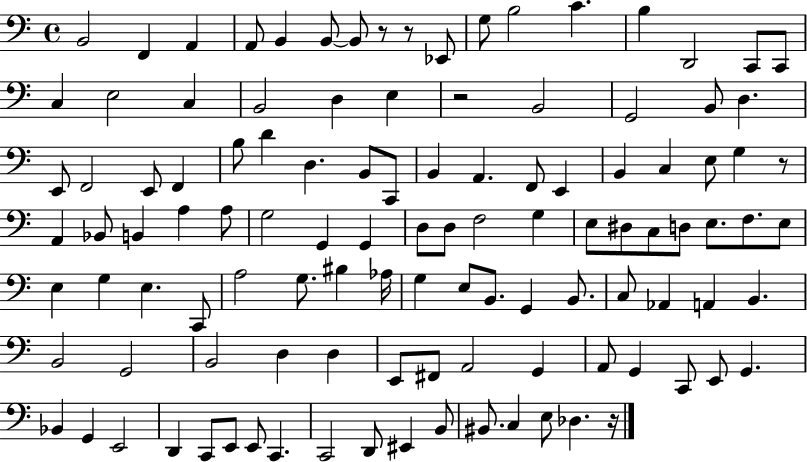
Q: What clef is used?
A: bass